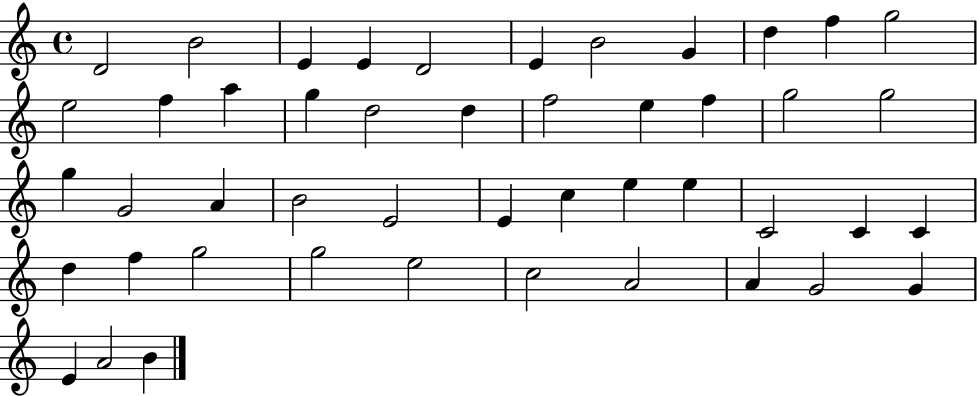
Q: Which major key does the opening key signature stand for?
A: C major